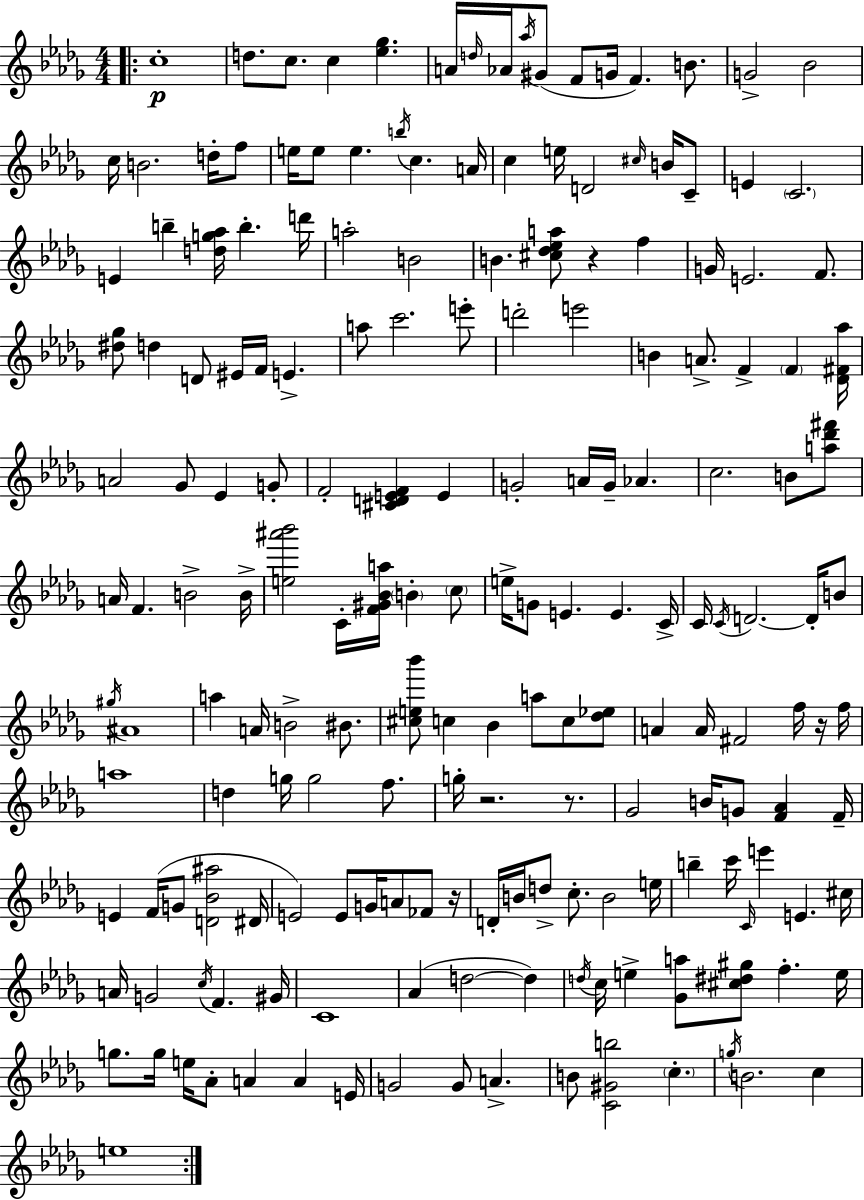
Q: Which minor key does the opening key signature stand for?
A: Bb minor